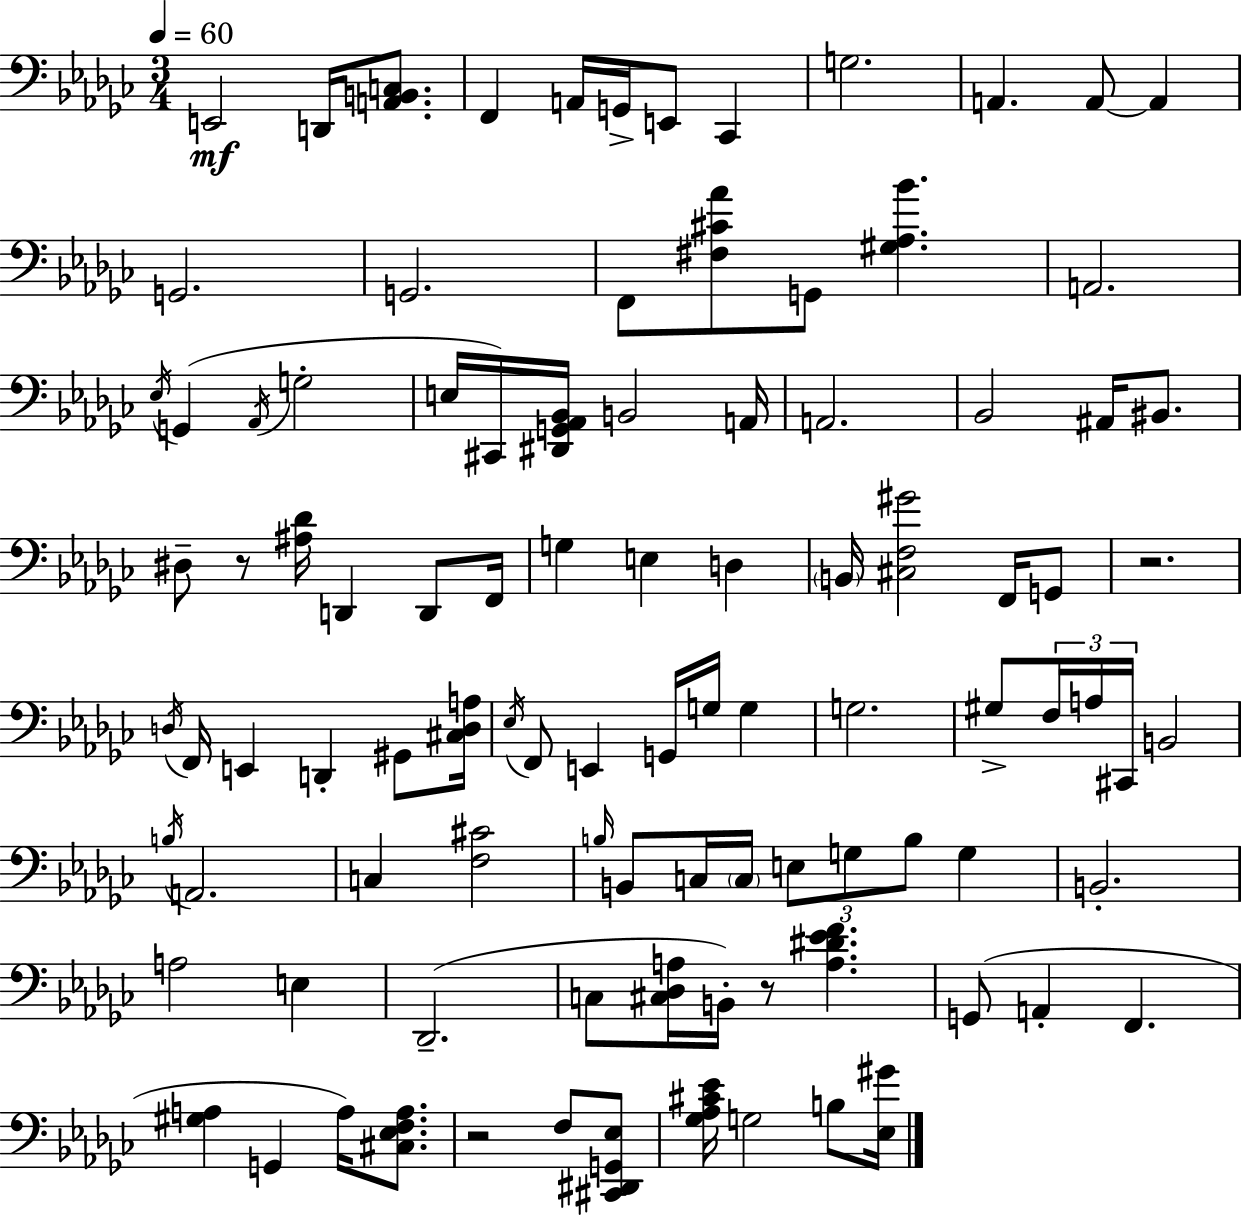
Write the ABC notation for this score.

X:1
T:
M:3/4
L:1/8
Q:1/4=60
K:Ebm clef=bass
!mf!=E,,4 =D,,/2 [=A,,=B,,=C,]3/2 | F,,2 =A,,/2 !accent!=G,,/2 =E,, C,,2 | =G,6 | =A,,3 =A,,- =A,,2 |
=G,,6 | =G,,6 | F,, [^F,^CA] =G,, [^G,A,B]3 | =A,,6 |
{/E,/2} (=G,,2 {/A,,/2} .=G,4 | =E,/2 ^C,,/2) [^D,,=G,,A,,B,,]/2 =B,,4 =A,,/2 | =A,,6 | B,,4 ^A,,/2 ^B,,3/2 |
!tenuto!^D, z [^A,_D]/2 =D,,2 =D,, F,,/2 | =G,2 =E,2 =D,2 | =B,,/2 [^C,F,^G]4 F,,/2 =G,, | z6 |
{/=D,/2} F,,/2 =E,,2 .=D,,2 ^G,, [^C,=D,=A,]/2 | {/E,/2} F,, =E,,2 =G,,/2 =G,/2 =G,2 | =G,6 | !accent!^G, (3F,/2 =A,/2 ^C,,/2 =B,,4 |
{/=B,/2} =A,,6 | =C,2 [F,^C]4 | {=B,/2} =B,, =C,/2 =C,/2 (3=E, =G, =B, =G,2 | .=B,,6 |
=A,4 =E,2 | (!tenuto!D,,6 | =C, [^C,D,=A,]/2 .=B,,/2) z [=A,^DEF]3 | (=G,, .=A,,2 F,,3 |
[^G,=A,]2 =G,,2 =A,/2) [^C,E,F,=A,]3/2 | z4 F, [^C,,^D,,=G,,E,] | [G,A,^CE]/2 =G,4 =B, [E,^G]/2 |]